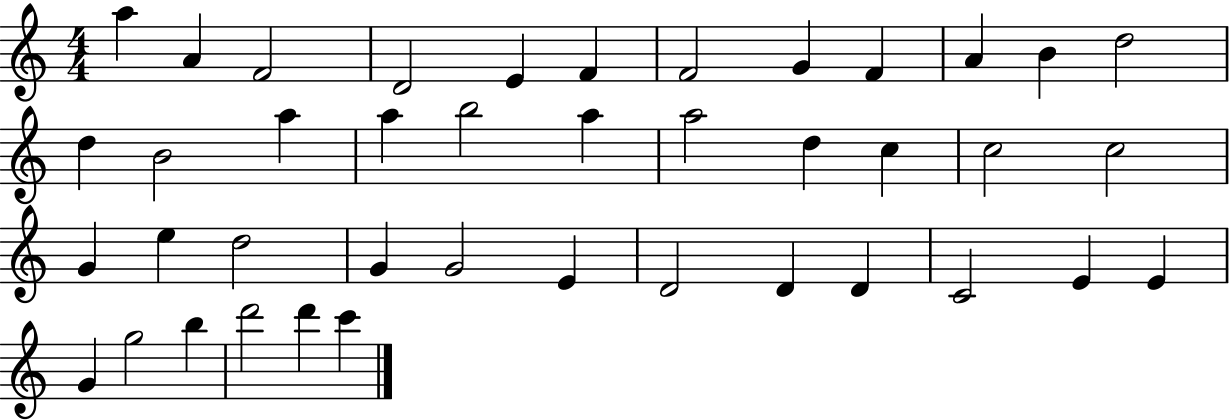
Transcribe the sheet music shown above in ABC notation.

X:1
T:
M:4/4
L:1/8
K:C
a2 A2 F4 | D4 E2 F2 | F4 G2 F2 | A2 B2 d4 |
d2 B4 a2 | a2 b4 a2 | a4 d2 c2 | c4 c4 |
G2 e2 d4 | G2 G4 E2 | D4 D2 D2 | C4 E2 E2 |
G2 g4 b2 | d'4 d'2 c'2 |]